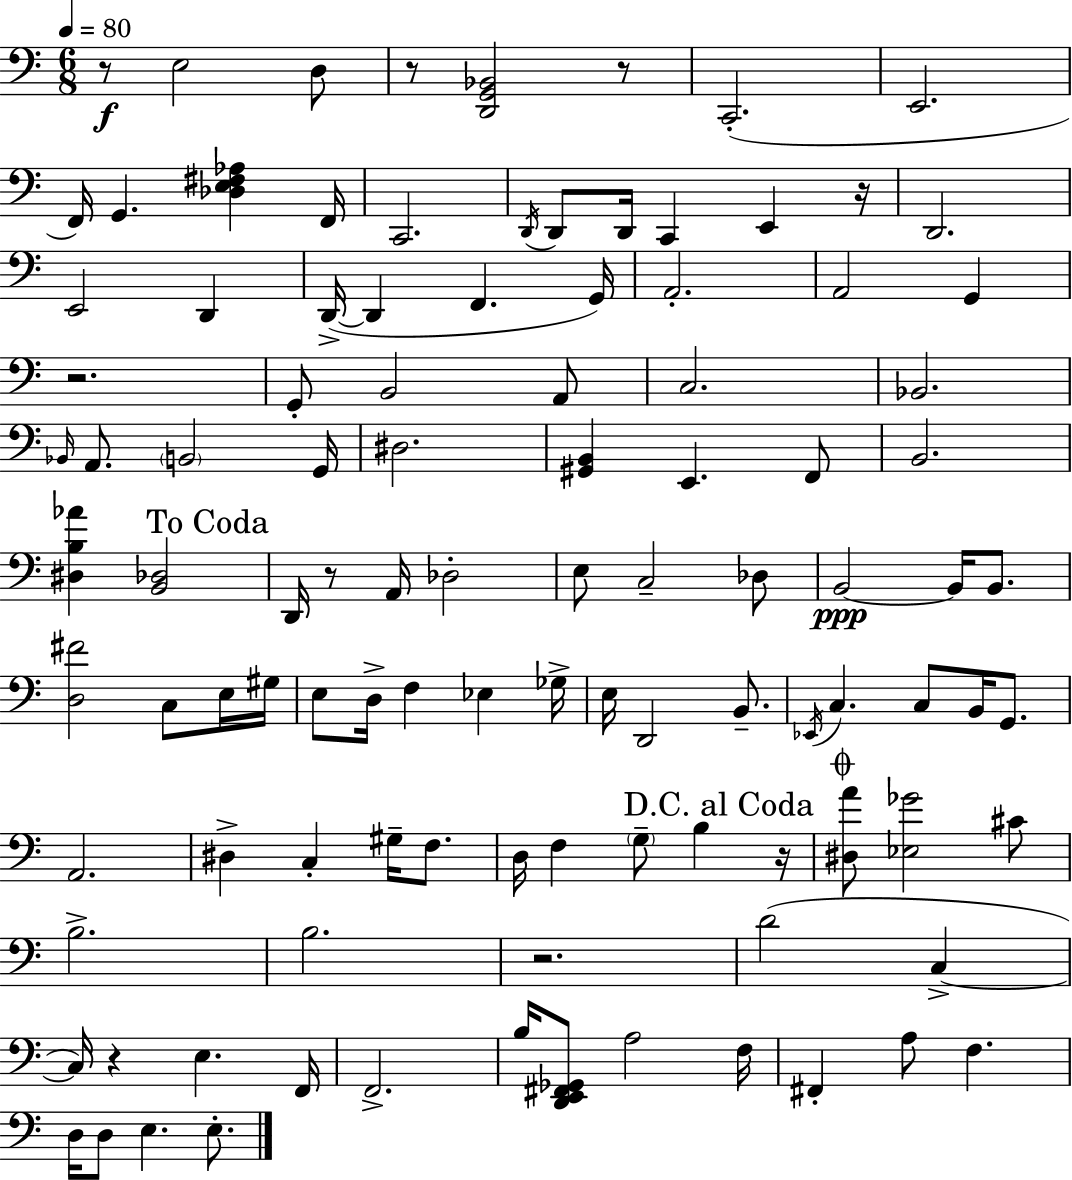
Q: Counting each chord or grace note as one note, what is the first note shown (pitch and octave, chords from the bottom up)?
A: E3